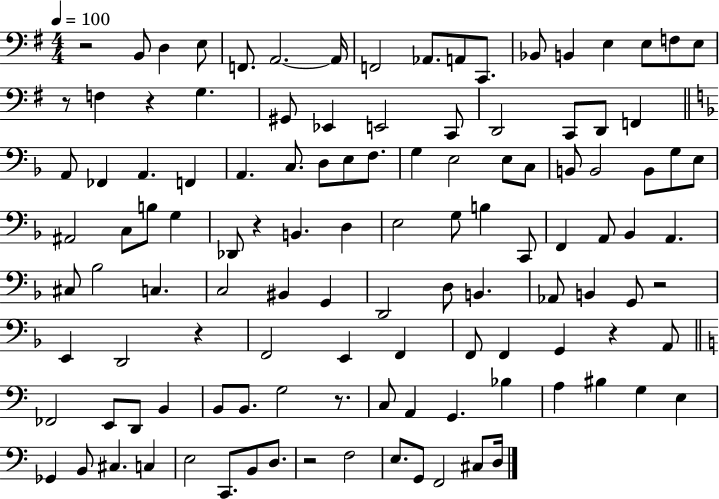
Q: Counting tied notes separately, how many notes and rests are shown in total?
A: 118